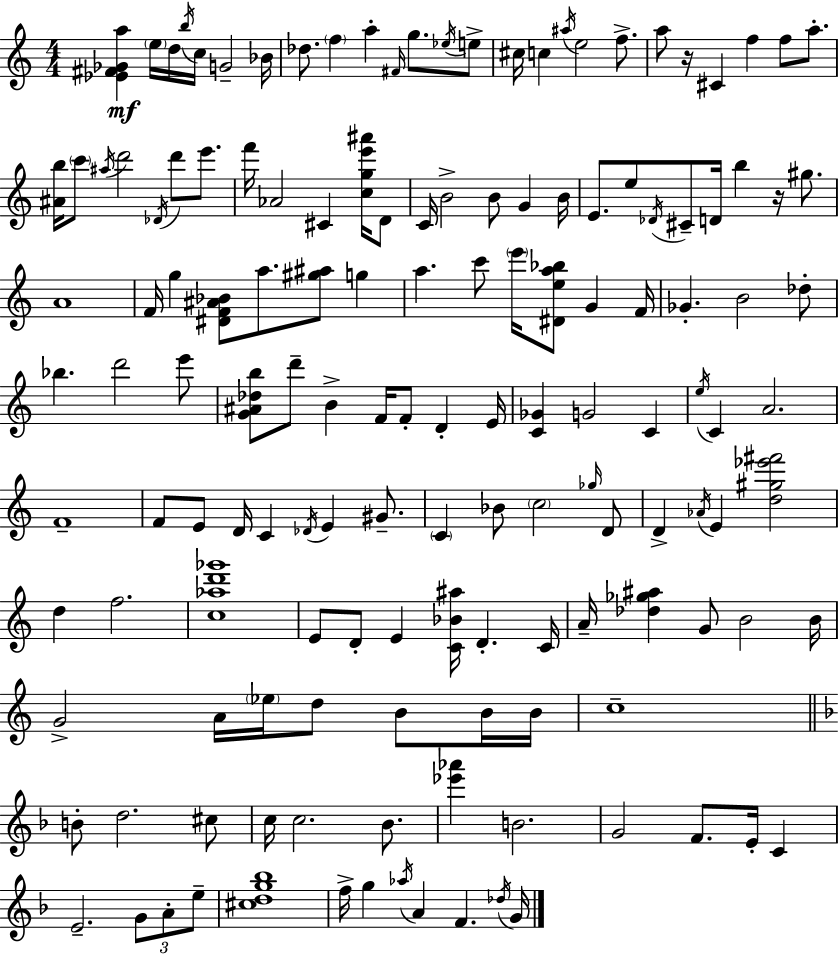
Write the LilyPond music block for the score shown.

{
  \clef treble
  \numericTimeSignature
  \time 4/4
  \key a \minor
  <ees' fis' ges' a''>4\mf \parenthesize e''16 d''16 \acciaccatura { b''16 } c''16 g'2-- bes'16 | des''8. \parenthesize f''4 a''4-. \grace { fis'16 } g''8. \acciaccatura { ees''16 } e''8-> | cis''16 c''4 \acciaccatura { ais''16 } e''2 f''8.-> | a''8 r16 cis'4 f''4 f''8 a''8.-. | \break <ais' b''>16 \parenthesize c'''8 \acciaccatura { ais''16 } d'''2 \acciaccatura { des'16 } d'''8 e'''8. | f'''16 aes'2 cis'4 <c'' g'' e''' ais'''>16 d'8 | c'16 b'2-> b'8 g'4 b'16 | e'8. e''8 \acciaccatura { des'16 } cis'8-- d'16 b''4 r16 gis''8. | \break a'1 | f'16 g''4 <dis' f' ais' bes'>8 a''8. <gis'' ais''>8 g''4 | a''4. c'''8 \parenthesize e'''16 <dis' e'' a'' bes''>8 g'4 f'16 | ges'4.-. b'2 des''8-. | \break bes''4. d'''2 e'''8 | <g' ais' des'' b''>8 d'''8-- b'4-> f'16 f'8-. d'4-. e'16 | <c' ges'>4 g'2 c'4 | \acciaccatura { e''16 } c'4 a'2. | \break f'1-- | f'8 e'8 d'16 c'4 \acciaccatura { des'16 } e'4 gis'8.-- | \parenthesize c'4 bes'8 \parenthesize c''2 \grace { ges''16 } d'8 | d'4-> \acciaccatura { aes'16 } e'4 <d'' gis'' ees''' fis'''>2 | \break d''4 f''2. | <c'' aes'' d''' ges'''>1 | e'8 d'8-. e'4 <c' bes' ais''>16 d'4.-. c'16 | a'16-- <des'' ges'' ais''>4 g'8 b'2 b'16 | \break g'2-> a'16 \parenthesize ees''16 d''8 b'8 b'16 b'16 | c''1-- | \bar "||" \break \key f \major b'8-. d''2. cis''8 | c''16 c''2. bes'8. | <ees''' aes'''>4 b'2. | g'2 f'8. e'16-. c'4 | \break e'2.-- \tuplet 3/2 { g'8 a'8-. e''8-- } | <cis'' d'' g'' bes''>1 | f''16-> g''4 \acciaccatura { aes''16 } a'4 f'4. \acciaccatura { des''16 } g'16 | \bar "|."
}